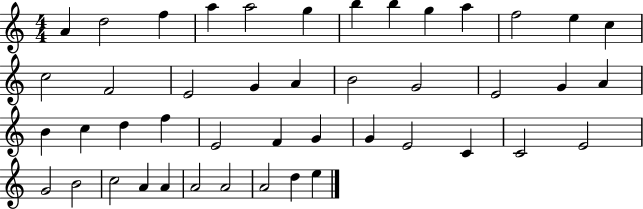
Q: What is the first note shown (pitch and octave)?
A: A4